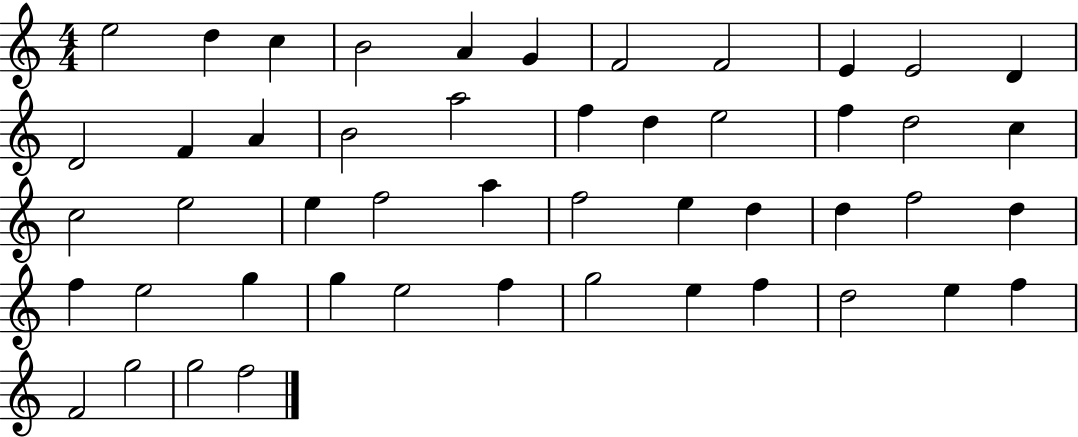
E5/h D5/q C5/q B4/h A4/q G4/q F4/h F4/h E4/q E4/h D4/q D4/h F4/q A4/q B4/h A5/h F5/q D5/q E5/h F5/q D5/h C5/q C5/h E5/h E5/q F5/h A5/q F5/h E5/q D5/q D5/q F5/h D5/q F5/q E5/h G5/q G5/q E5/h F5/q G5/h E5/q F5/q D5/h E5/q F5/q F4/h G5/h G5/h F5/h